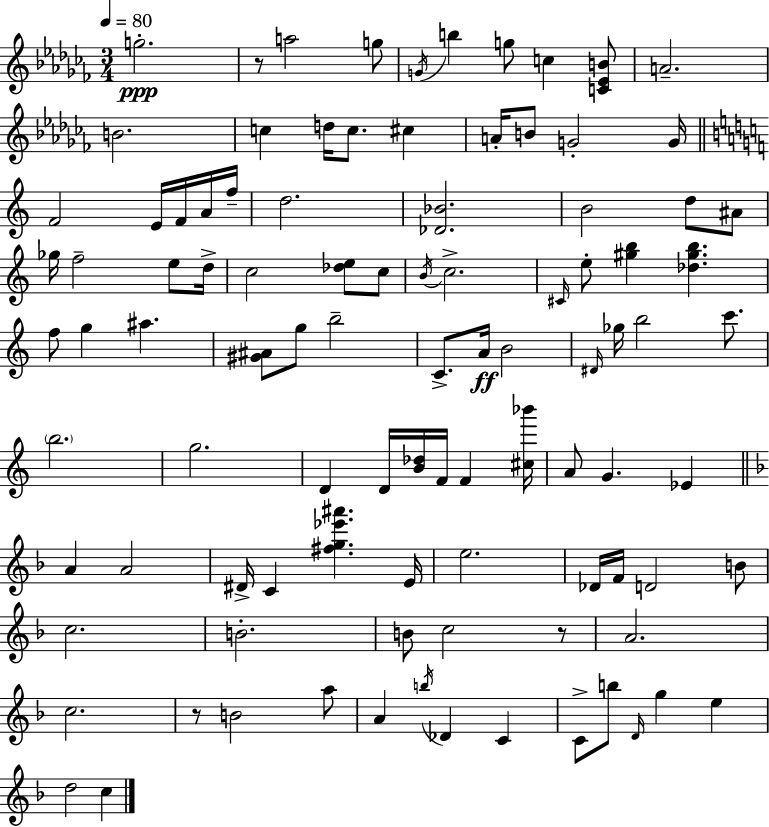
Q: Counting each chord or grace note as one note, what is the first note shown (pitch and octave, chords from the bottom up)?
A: G5